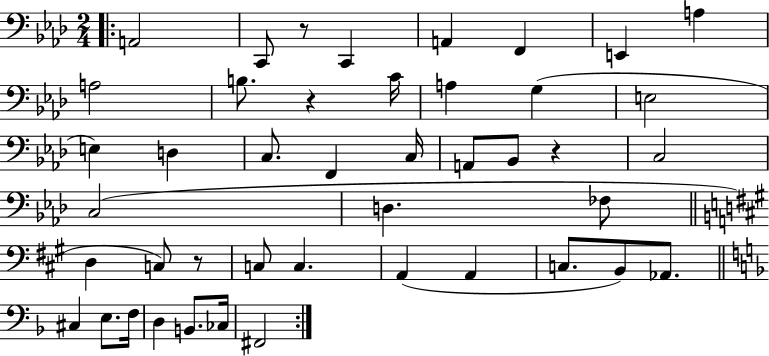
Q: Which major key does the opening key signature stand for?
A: Ab major